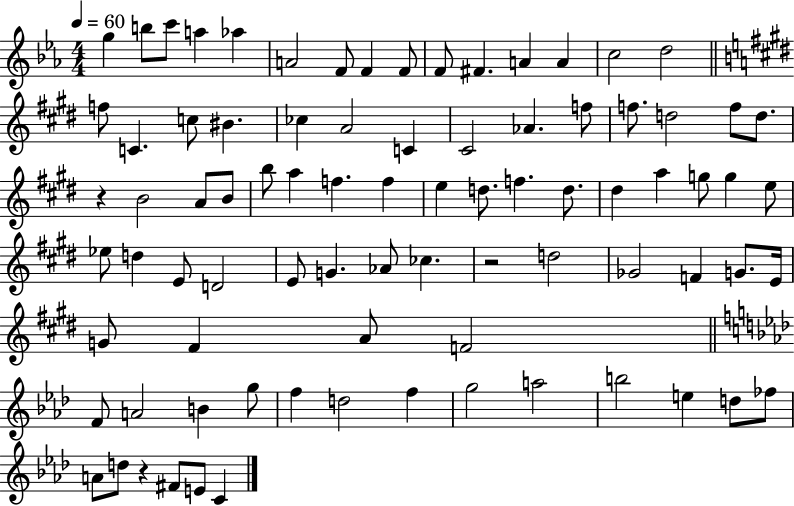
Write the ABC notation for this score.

X:1
T:
M:4/4
L:1/8
Q:1/4=60
K:Eb
g2 =b c' =a2 _a2 | =A4 F F2 F | F ^F3 =A2 =A2 | c4 d4 ||
K:E
=f =C3 =c ^B3 | _c2 A4 =C2 | C4 _A3 =f | =f3/2 =d4 =f =d3/2 |
z2 B4 A B | b a2 =f3 =f2 | e2 =d3/2 =f3 =d3/2 | d2 a2 =g =g2 e |
_e =d2 =E =D4 | E =G3 _A _c3 | z4 =d4 | _G4 =F2 =G3/2 E/2 |
=G F2 A =F4 ||
K:Ab
F =A4 =B2 g | f2 =d4 f2 | g4 =a4 | =b4 =e2 =d _f |
=A =d z2 ^F =E C2 |]